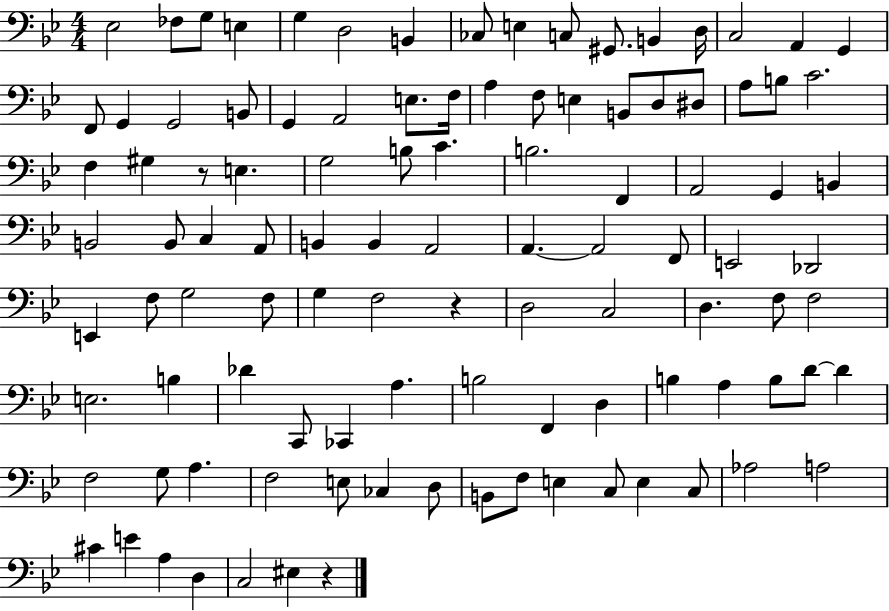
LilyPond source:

{
  \clef bass
  \numericTimeSignature
  \time 4/4
  \key bes \major
  ees2 fes8 g8 e4 | g4 d2 b,4 | ces8 e4 c8 gis,8. b,4 d16 | c2 a,4 g,4 | \break f,8 g,4 g,2 b,8 | g,4 a,2 e8. f16 | a4 f8 e4 b,8 d8 dis8 | a8 b8 c'2. | \break f4 gis4 r8 e4. | g2 b8 c'4. | b2. f,4 | a,2 g,4 b,4 | \break b,2 b,8 c4 a,8 | b,4 b,4 a,2 | a,4.~ a,2 f,8 | e,2 des,2 | \break e,4 f8 g2 f8 | g4 f2 r4 | d2 c2 | d4. f8 f2 | \break e2. b4 | des'4 c,8 ces,4 a4. | b2 f,4 d4 | b4 a4 b8 d'8~ d'4 | \break f2 g8 a4. | f2 e8 ces4 d8 | b,8 f8 e4 c8 e4 c8 | aes2 a2 | \break cis'4 e'4 a4 d4 | c2 eis4 r4 | \bar "|."
}